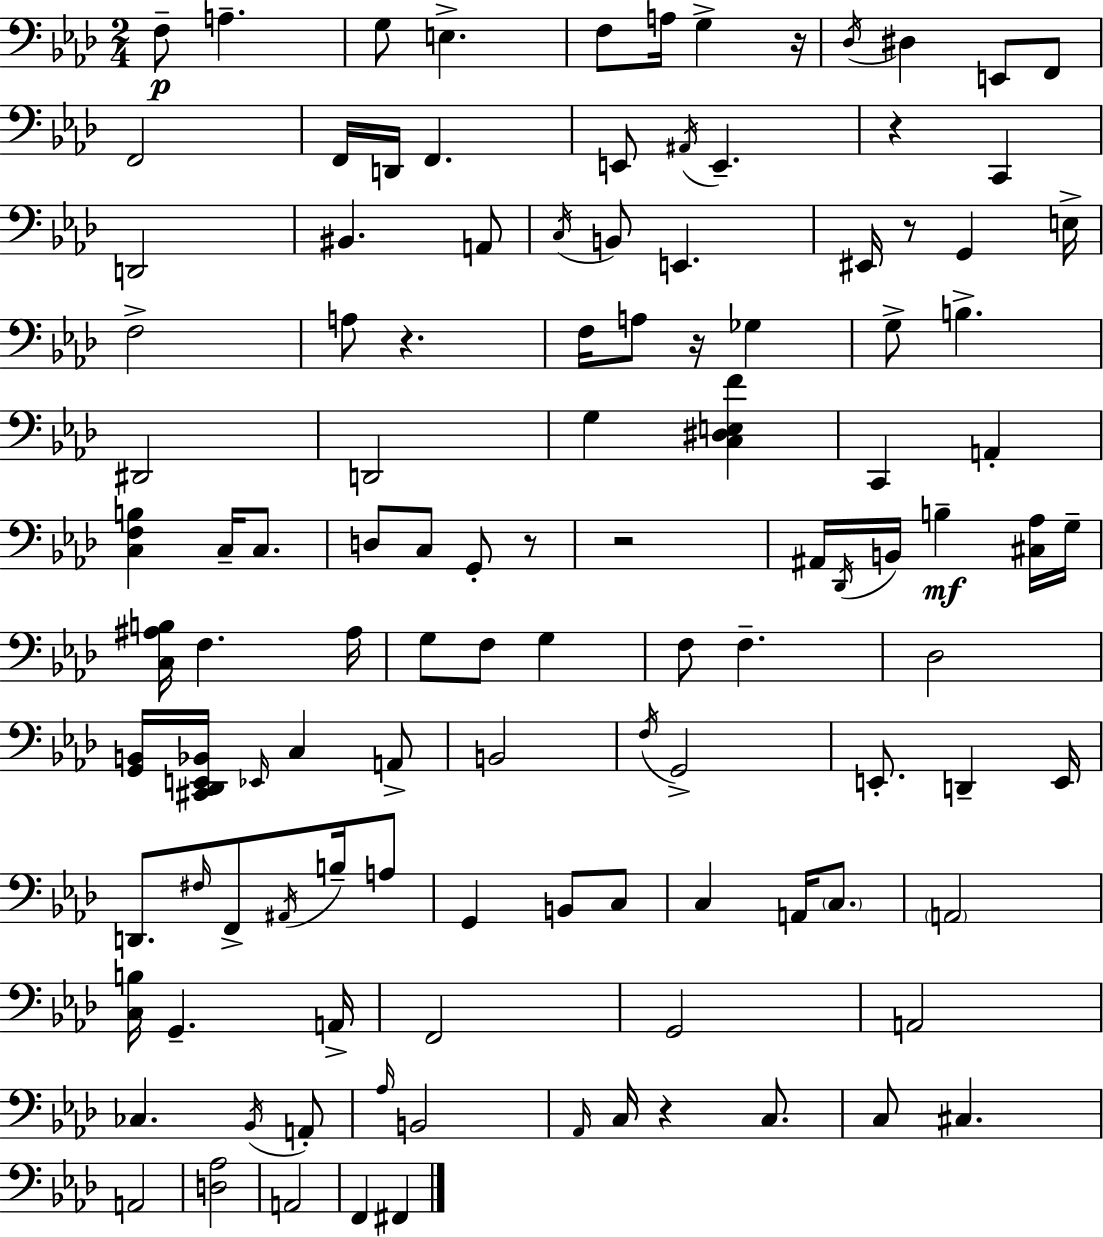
{
  \clef bass
  \numericTimeSignature
  \time 2/4
  \key aes \major
  f8--\p a4.-- | g8 e4.-> | f8 a16 g4-> r16 | \acciaccatura { des16 } dis4 e,8 f,8 | \break f,2 | f,16 d,16 f,4. | e,8 \acciaccatura { ais,16 } e,4.-- | r4 c,4 | \break d,2 | bis,4. a,8 | \acciaccatura { c16 } b,8 e,4. | eis,16 r8 g,4 e16-> | \break f2-> | a8 r4. | f16 a8 r16 ges4 | g8-> b4.-> | \break dis,2 | d,2 | g4 <c dis e f'>4 | c,4 a,4-. | \break <c f b>4 c16-- c8. | d8 c8 g,8-. r8 | r2 | ais,16 \acciaccatura { des,16 } b,16 b4--\mf <cis aes>16 g16-- | \break <c ais b>16 f4. ais16 | g8 f8 g4 | f8 f4.-- | des2 | \break <g, b,>16 <cis, des, e, bes,>16 \grace { ees,16 } c4 a,8-> | b,2 | \acciaccatura { f16 } g,2-> | e,8.-. d,4-- e,16 | \break d,8. \grace { fis16 } f,8-> \acciaccatura { ais,16 } b16-- a8 | g,4 b,8 c8 | c4 a,16 \parenthesize c8. | \parenthesize a,2 | \break <c b>16 g,4.-- a,16-> | f,2 | g,2 | a,2 | \break ces4. \acciaccatura { bes,16 } a,8-. | \grace { aes16 } b,2 | \grace { aes,16 } c16 r4 c8. | c8 cis4. | \break a,2 | <d aes>2 | a,2 | f,4 fis,4 | \break \bar "|."
}